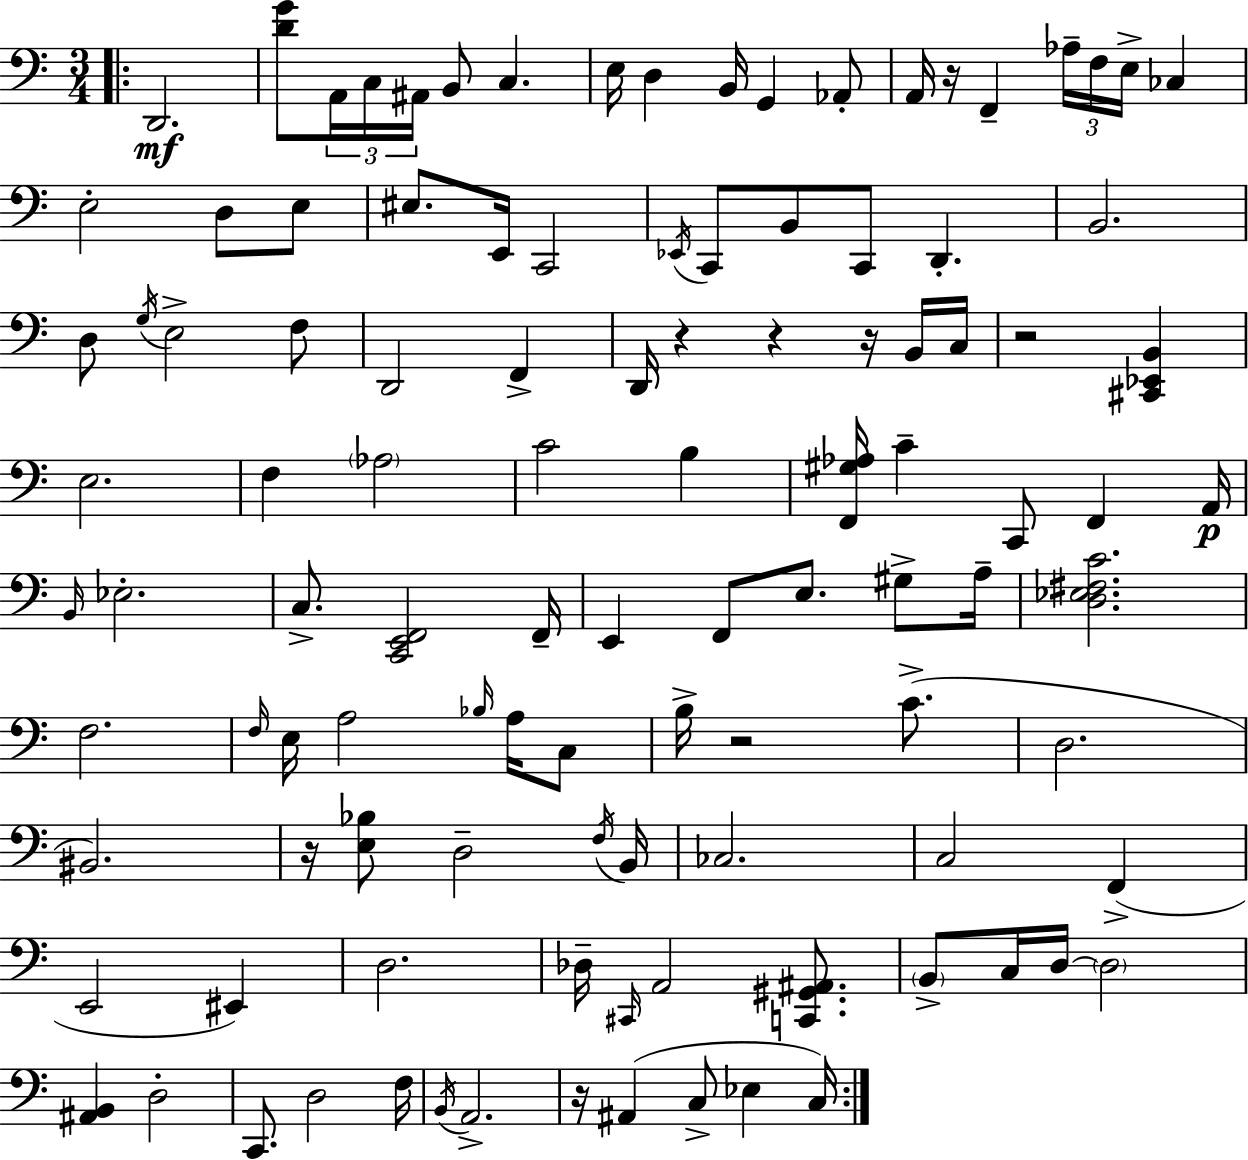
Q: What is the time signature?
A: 3/4